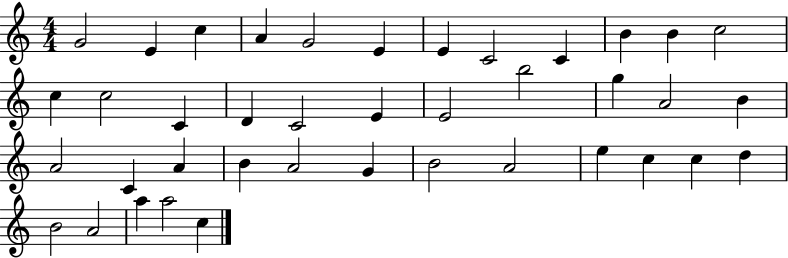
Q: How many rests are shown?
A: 0